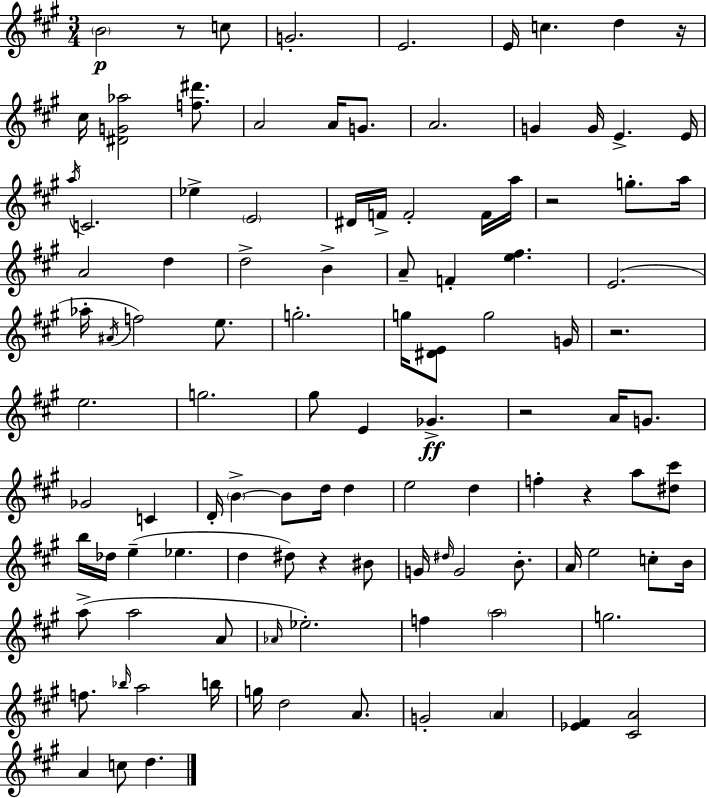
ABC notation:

X:1
T:
M:3/4
L:1/8
K:A
!p!B4 z =c | .=G6 | E6 | E/2 =c3 d2 z/2 |
c/2 [^D=G_a]4 [=f^d']3/2 | A4 A/2 =G3/2 | A6 | =G2 =G/2 !accent!E3 E/2 |
{/a/2} =C6 | !accent!_e2 =E4 | ^D/2 !accent!=F/2 .=F4 =F/2 a/2 | z4 .=g3/2 a/2 |
A4 d2 | !accent!d4 !accent!B2 | !tenuto!A .=F2 [e^f]3 | (E6 |
._a/2 {/^A/2} =f4) e3/2 | .=g6 | =g/2 [^DE] =g4 =G/2 | z6 |
e6 | =g6 | g E2 !ff!!accent!_G3 | z4 A/2 =G3/2 |
_G4 =C2 | .D/2 !accent!B2- B d/2 d2 | e4 d2 | .=f2 z2 a [^dc'] |
b/2 _d/2 (!tenuto!e2 _e3 | d2 ^d) z2 ^B | =G/2 {^d/2} =G4 .B3/2 | A/2 e4 .=c B/2 |
(!accent!a a4 A | {_A/2} ._e6) | =f2 a4 | =g6 |
=f3/2 {_b/2} a4 =b/2 | =g/2 d4 A3/2 | .=G4 A2 | [_EF]2 [CA]4 |
A2 =c d3 |]